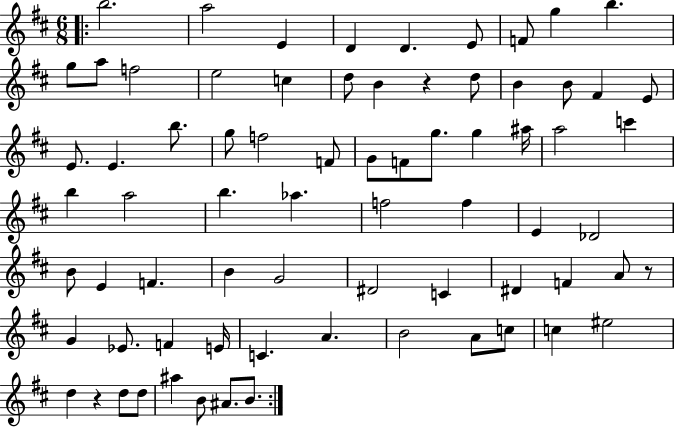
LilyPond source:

{
  \clef treble
  \numericTimeSignature
  \time 6/8
  \key d \major
  \repeat volta 2 { \bar ".|:" b''2. | a''2 e'4 | d'4 d'4. e'8 | f'8 g''4 b''4. | \break g''8 a''8 f''2 | e''2 c''4 | d''8 b'4 r4 d''8 | b'4 b'8 fis'4 e'8 | \break e'8. e'4. b''8. | g''8 f''2 f'8 | g'8 f'8 g''8. g''4 ais''16 | a''2 c'''4 | \break b''4 a''2 | b''4. aes''4. | f''2 f''4 | e'4 des'2 | \break b'8 e'4 f'4. | b'4 g'2 | dis'2 c'4 | dis'4 f'4 a'8 r8 | \break g'4 ees'8. f'4 e'16 | c'4. a'4. | b'2 a'8 c''8 | c''4 eis''2 | \break d''4 r4 d''8 d''8 | ais''4 b'8 ais'8. b'8. | }
}